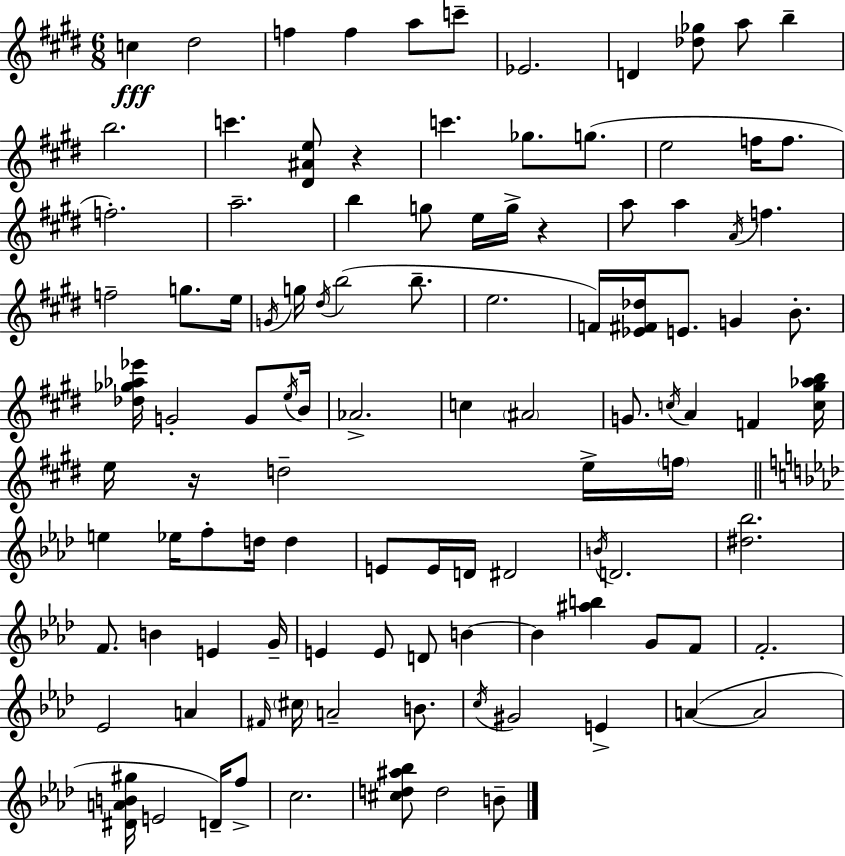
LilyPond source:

{
  \clef treble
  \numericTimeSignature
  \time 6/8
  \key e \major
  c''4\fff dis''2 | f''4 f''4 a''8 c'''8-- | ees'2. | d'4 <des'' ges''>8 a''8 b''4-- | \break b''2. | c'''4. <dis' ais' e''>8 r4 | c'''4. ges''8. g''8.( | e''2 f''16 f''8. | \break f''2.-.) | a''2.-- | b''4 g''8 e''16 g''16-> r4 | a''8 a''4 \acciaccatura { a'16 } f''4. | \break f''2-- g''8. e''16 | \acciaccatura { g'16 } g''16 \acciaccatura { dis''16 }( b''2 b''8.-- | e''2. | f'16) <ees' fis' des''>16 e'8. g'4 b'8.-. | \break <des'' ges'' aes'' ees'''>16 g'2-. g'8 \acciaccatura { e''16 } b'16 | aes'2.-> | c''4 \parenthesize ais'2 | g'8. \acciaccatura { c''16 } a'4 f'4 <c'' gis'' aes'' b''>16 | \break e''16 r16 d''2-- e''16-> \parenthesize f''16 | \bar "||" \break \key aes \major e''4 ees''16 f''8-. d''16 d''4 | e'8 e'16 d'16 dis'2 | \acciaccatura { b'16 } d'2. | <dis'' bes''>2. | \break f'8. b'4 e'4 g'16-- | e'4 e'8 d'8 b'4~ | b'4 <ais'' b''>4 g'8 f'8 | f'2.-. | \break ees'2 a'4 | \grace { fis'16 } \parenthesize cis''16 a'2-- b'8. | \acciaccatura { c''16 } gis'2 e'4-> | a'4~( a'2 | \break <dis' a' b' gis''>16 e'2 d'16--) f''8-> | c''2. | <cis'' d'' ais'' bes''>8 d''2 b'8-- | \bar "|."
}